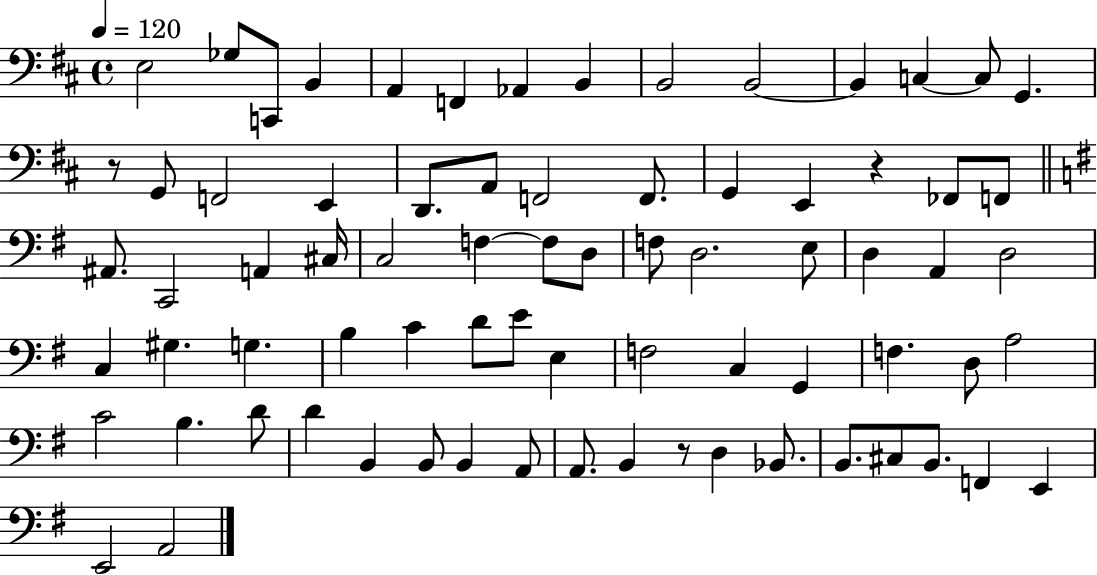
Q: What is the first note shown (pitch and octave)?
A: E3